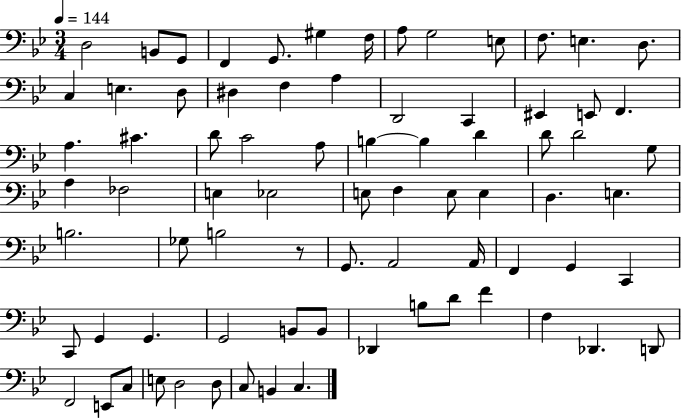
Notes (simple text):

D3/h B2/e G2/e F2/q G2/e. G#3/q F3/s A3/e G3/h E3/e F3/e. E3/q. D3/e. C3/q E3/q. D3/e D#3/q F3/q A3/q D2/h C2/q E#2/q E2/e F2/q. A3/q. C#4/q. D4/e C4/h A3/e B3/q B3/q D4/q D4/e D4/h G3/e A3/q Fb3/h E3/q Eb3/h E3/e F3/q E3/e E3/q D3/q. E3/q. B3/h. Gb3/e B3/h R/e G2/e. A2/h A2/s F2/q G2/q C2/q C2/e G2/q G2/q. G2/h B2/e B2/e Db2/q B3/e D4/e F4/q F3/q Db2/q. D2/e F2/h E2/e C3/e E3/e D3/h D3/e C3/e B2/q C3/q.